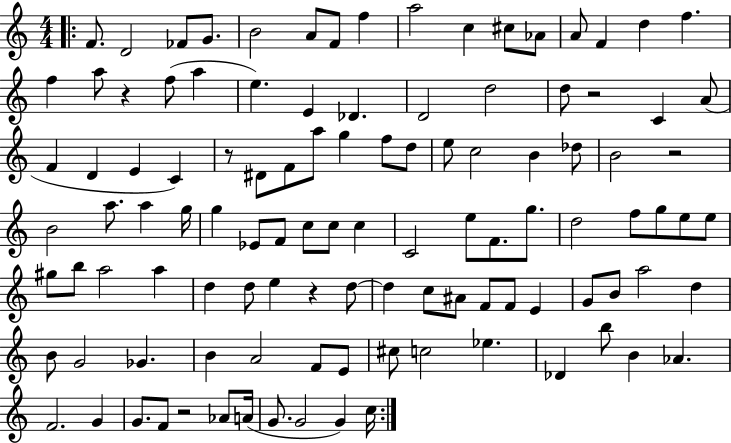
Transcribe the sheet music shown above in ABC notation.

X:1
T:
M:4/4
L:1/8
K:C
|: F3/2 D4 _F G3/2 | B4 A F f2 | a4 c2 ^c _A | A F2 d2 f3 |
f2 a z2 (f a2 | e3) E2 _D3 | D4 d4 | d z4 C2 (A |
F2 D2 E2 C2) | z ^D F a g2 f =d | e c4 B2 _d | B4 z4 |
B4 a3/2 a2 g/2 | g2 _E F c c c2 | C4 e F3/2 g3/2 | d4 f g e e |
^g b a4 a2 | d2 d e2 z2 d- | d2 c ^A F F E2 | G B a4 d2 |
B G4 _G3 | B2 A4 F E | ^c =c4 _e3 | _D2 b B2 _A3 |
F6 G2 | G3/2 F z4 _A (=A/2 | G3/2 G4 G2) c/2 :|